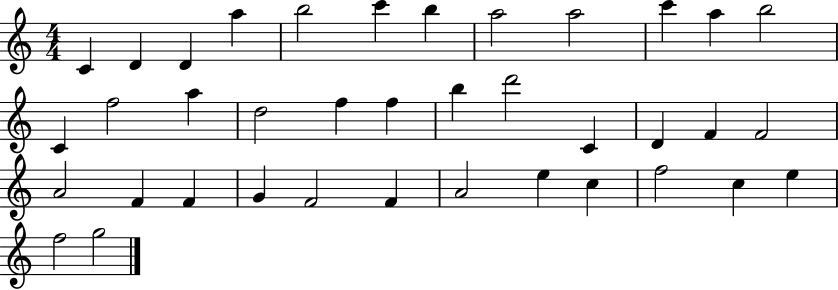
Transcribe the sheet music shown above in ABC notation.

X:1
T:
M:4/4
L:1/8
K:C
C2 D2 D2 a2 | b4 c'2 b2 | a4 a4 | c'2 a2 b4 |
C2 f4 a2 | d4 f2 f2 | b2 d'4 C2 | D2 F2 F4 |
A4 F2 F2 | G2 F4 F2 | A4 e2 c2 | f4 c2 e2 |
f4 g4 |]